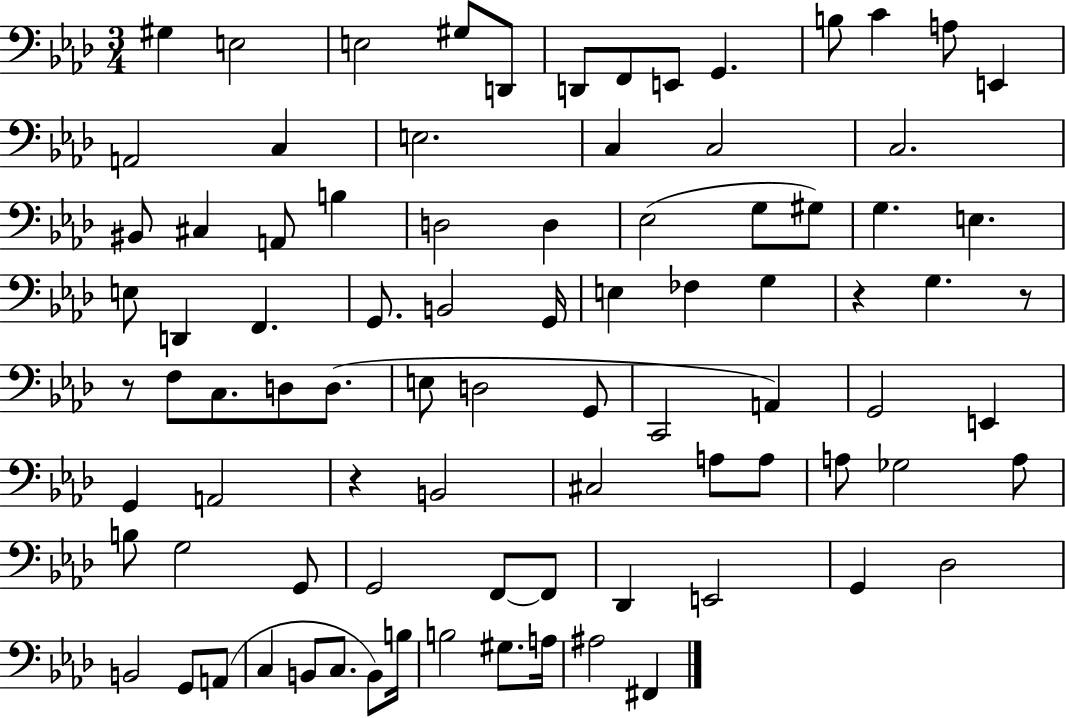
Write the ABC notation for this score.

X:1
T:
M:3/4
L:1/8
K:Ab clef=bass
^G,2 =E,4 | =E,4 ^G, =D,, | =D,, F,, =E,, G,,3 | =B, C2 =A, =E,,2 |
=A,,4 C,2 | =E,6 | C,2 C,4 | C,6 |
^B,, ^C,2 =A,, =B,2 | =D,4 =D,2 | (E,4 G, ^G,) | G,3 =E,3 |
=E, =D,,2 F,,3 | G,,3/2 =B,,4 G,,/2 | =E,2 _F,2 G,2 | z2 G,3 z |
z F, C,3/2 =D, (=D,3/2 | =E, =D,4 G,, | C,,4 =A,,2) | G,,4 =E,,2 |
G,,2 =A,,4 | z2 =B,,4 | ^C,4 =A, =A, | =A, _G,4 =A, |
=B, G,4 G,, | G,,4 F,,- F,, | D,,2 =E,,4 | G,,2 D,4 |
=B,,4 G,, (=A,, | C,2 =B,, C,3/2 =B,,) =B,/2 | =B,4 ^G,3/2 =A,/2 | ^A,4 ^F,,2 |]